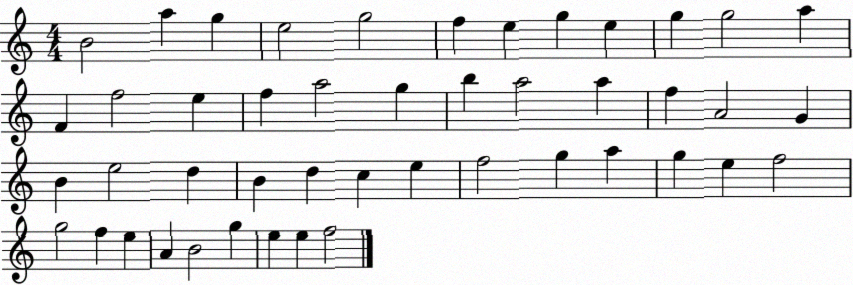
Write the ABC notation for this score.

X:1
T:
M:4/4
L:1/8
K:C
B4 a2 g2 | e4 g4 | f2 e2 g2 e2 | g2 g4 a2 |
F2 f4 e2 | f2 a4 g2 | b2 a4 a2 | f2 A4 G2 |
B2 e4 d2 | B2 d2 c2 e2 | f4 g2 a2 | g2 e2 f4 |
g4 f2 e2 | A2 B4 g2 | e2 e2 f4 |]